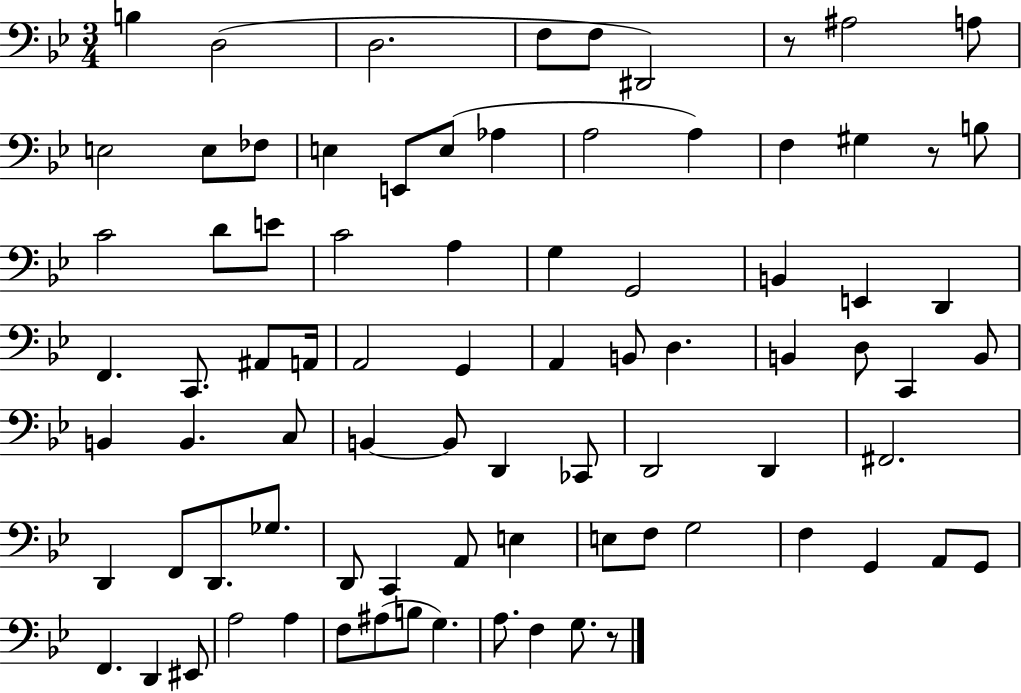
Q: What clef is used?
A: bass